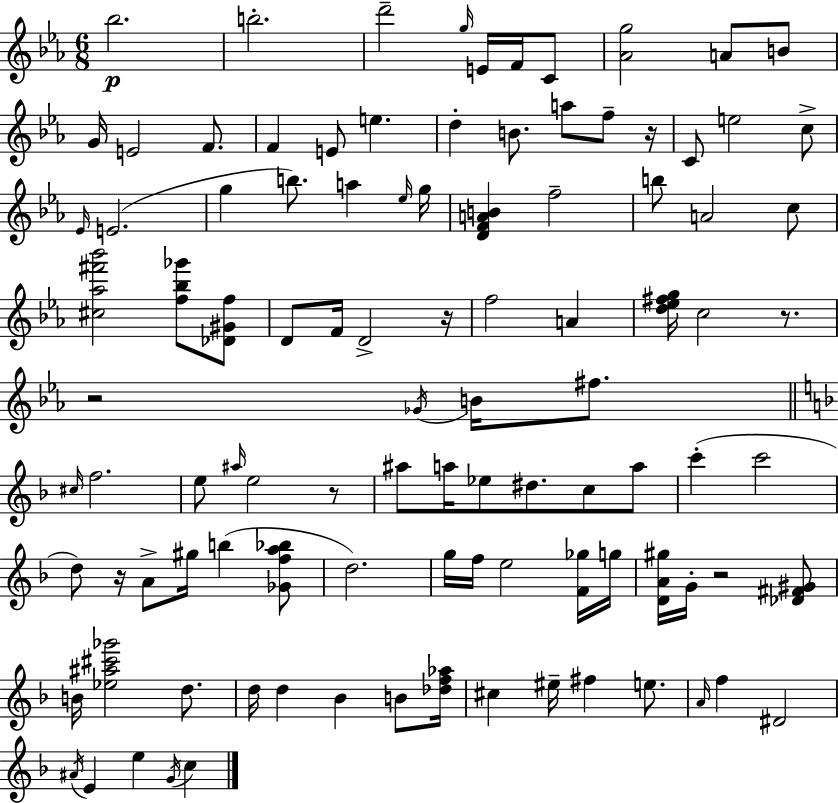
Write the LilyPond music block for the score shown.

{
  \clef treble
  \numericTimeSignature
  \time 6/8
  \key c \minor
  bes''2.\p | b''2.-. | d'''2-- \grace { g''16 } e'16 f'16 c'8 | <aes' g''>2 a'8 b'8 | \break g'16 e'2 f'8. | f'4 e'8 e''4. | d''4-. b'8. a''8 f''8-- r16 | c'8 e''2 c''8-> | \break \grace { ees'16 } e'2.( | g''4 b''8.) a''4 \grace { ees''16 } g''16 | <d' f' a' b'>4 f''2-- | b''8 a'2 c''8 | \break <cis'' aes'' fis''' bes'''>2 <f'' bes'' ges'''>8 <des' gis' f''>8 | d'8 f'16 d'2-> r16 | f''2 a'4 | <d'' ees'' fis'' g''>16 c''2 r8. | \break r2 \acciaccatura { ges'16 } b'16 fis''8. | \bar "||" \break \key f \major \grace { cis''16 } f''2. | e''8 \grace { ais''16 } e''2 r8 | ais''8 a''16 ees''8 dis''8. c''8 a''8 | c'''4-.( c'''2 | \break d''8) r16 a'8-> gis''16 b''4( <ges' f'' a'' bes''>8 | d''2.) | g''16 f''16 e''2 <f' ges''>16 g''16 | <d' a' gis''>16 g'16-. r2 <des' fis' gis'>8 | \break b'16 <ees'' ais'' cis''' ges'''>2 d''8. | d''16 d''4 bes'4 b'8 <des'' f'' aes''>16 | cis''4 eis''16-- fis''4 e''8. | \grace { a'16 } f''4 dis'2 | \break \acciaccatura { ais'16 } e'4 e''4 \acciaccatura { g'16 } c''4 | \bar "|."
}